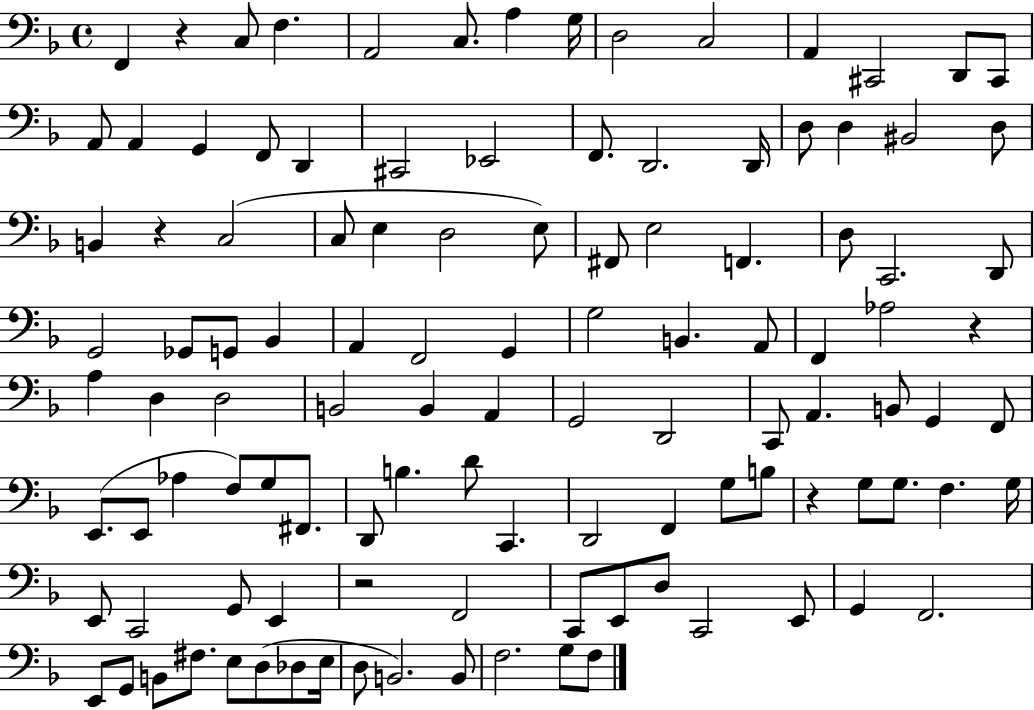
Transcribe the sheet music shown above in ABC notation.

X:1
T:
M:C
L:1/8
K:F clef=bass
F,,2 z2 C, F,3 | A,,4 C,3/2 A,2 G,/2 | D,4 C,4 | A,,2 ^C,,4 D,, ^C,, |
A,, A,,2 G,,2 F,, D,,2 | ^C,,4 _E,,4 | F,,3/2 D,,6 D,,/2 | D, D,2 ^B,,4 D, |
=B,,2 z2 (C,4 | C, E,2 D,4 E,) | ^F,, E,4 =F,,3 | D, C,,6 D,, |
G,,4 _G,, =G,, B,,2 | A,,2 F,,4 G,,2 | G,4 =B,,3 A,, | F,,2 _A,4 z2 |
A,2 D,2 D,4 | =B,,4 =B,,2 A,,2 | G,,4 D,,4 | C,, A,,3 =B,, G,,2 F,, |
(E,,3/2 E,, _A,2 F,) G, ^F,,3/2 | D,, =B,3 D C,,3 | D,,4 F,,2 G, =B, | z2 G, G,3/2 F,3 G,/2 |
E,, C,,4 G,, E,,2 | z4 F,,4 | C,, E,, D, C,,4 E,, | G,,2 F,,6 |
E,, G,, =B,, ^F,3/2 E, (D, _D, E,/2 | D, =B,,6) =B,, | F,6 G, F, |]